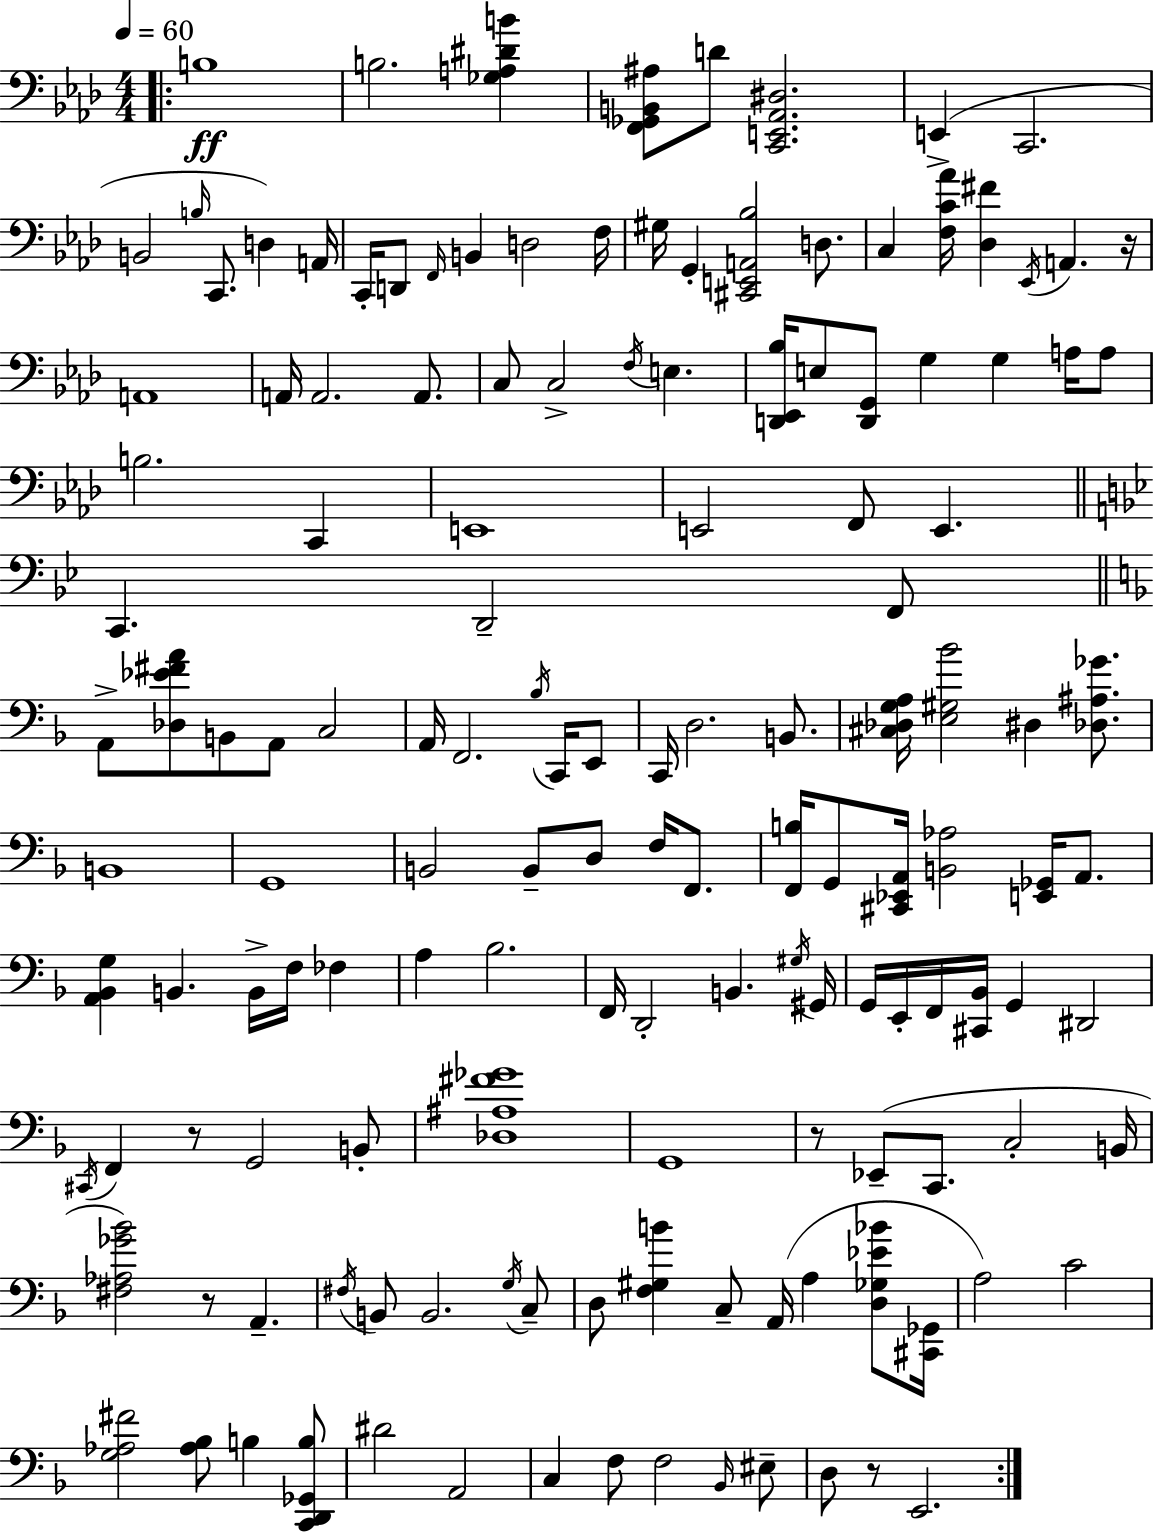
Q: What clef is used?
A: bass